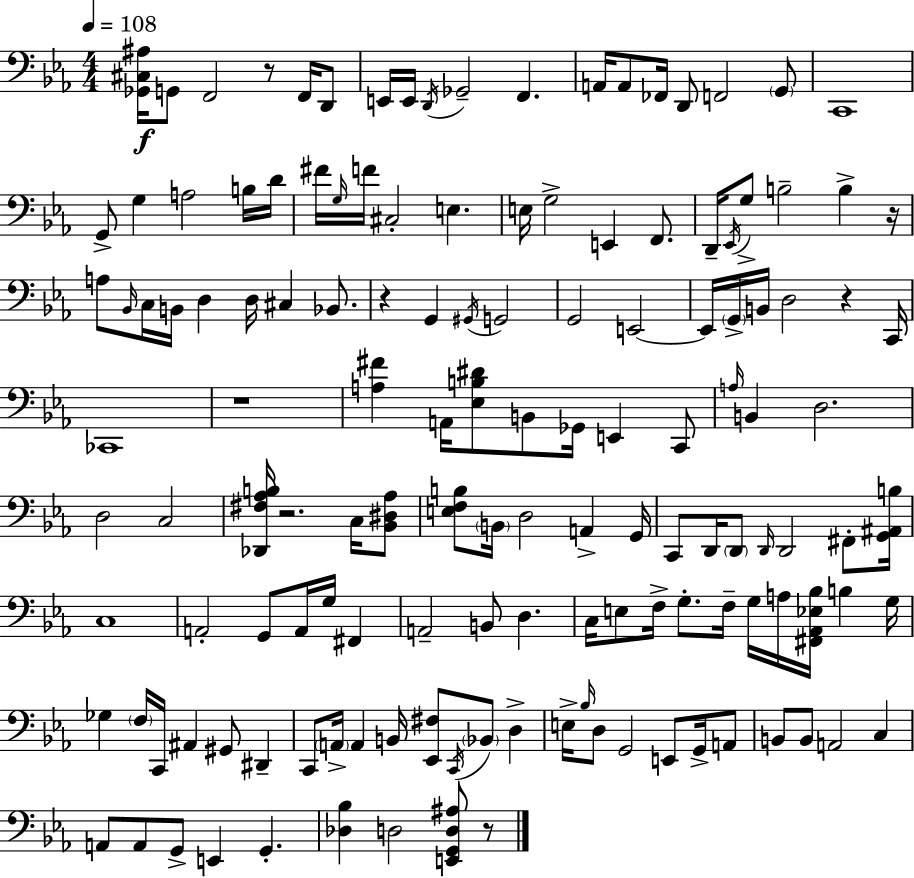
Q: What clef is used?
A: bass